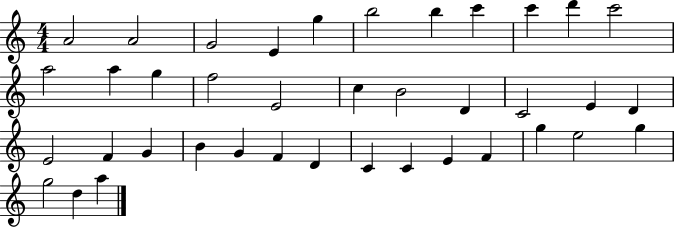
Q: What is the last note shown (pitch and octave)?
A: A5